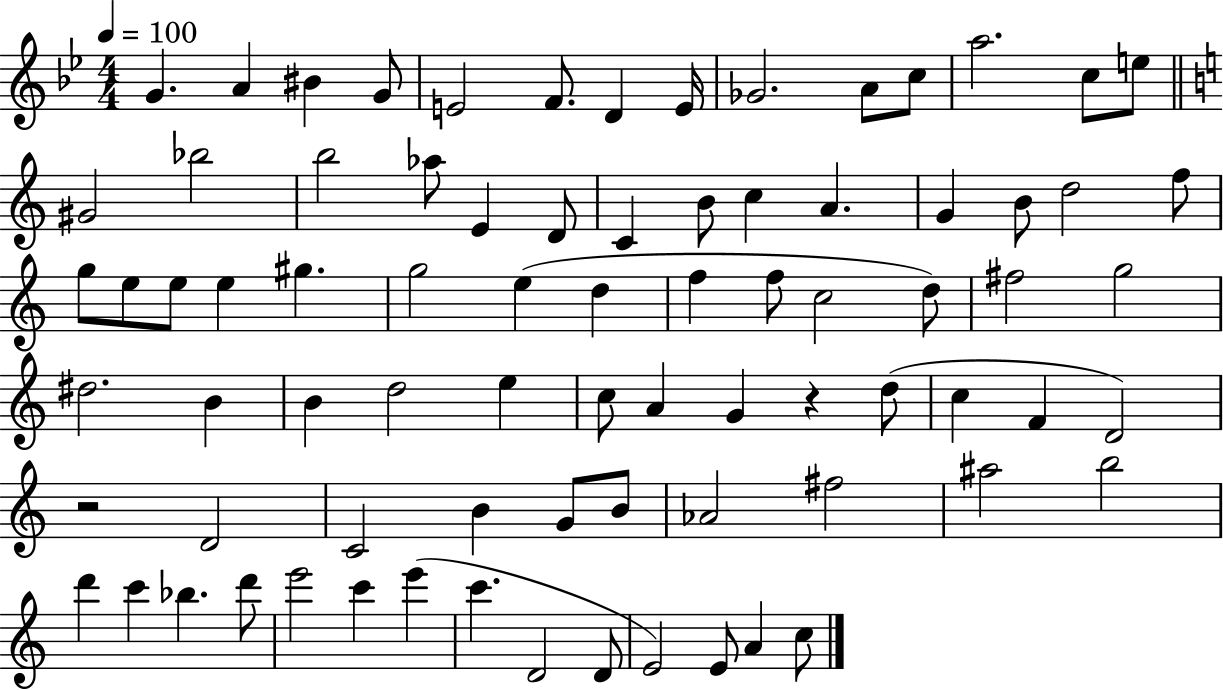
{
  \clef treble
  \numericTimeSignature
  \time 4/4
  \key bes \major
  \tempo 4 = 100
  g'4. a'4 bis'4 g'8 | e'2 f'8. d'4 e'16 | ges'2. a'8 c''8 | a''2. c''8 e''8 | \break \bar "||" \break \key c \major gis'2 bes''2 | b''2 aes''8 e'4 d'8 | c'4 b'8 c''4 a'4. | g'4 b'8 d''2 f''8 | \break g''8 e''8 e''8 e''4 gis''4. | g''2 e''4( d''4 | f''4 f''8 c''2 d''8) | fis''2 g''2 | \break dis''2. b'4 | b'4 d''2 e''4 | c''8 a'4 g'4 r4 d''8( | c''4 f'4 d'2) | \break r2 d'2 | c'2 b'4 g'8 b'8 | aes'2 fis''2 | ais''2 b''2 | \break d'''4 c'''4 bes''4. d'''8 | e'''2 c'''4 e'''4( | c'''4. d'2 d'8 | e'2) e'8 a'4 c''8 | \break \bar "|."
}